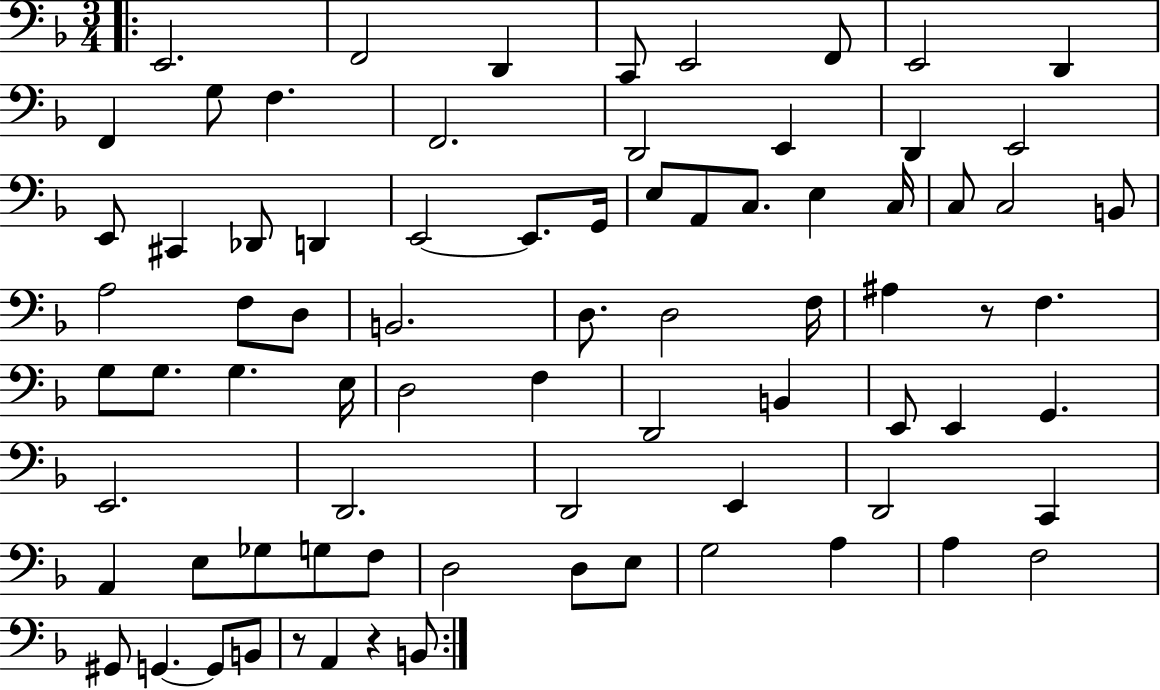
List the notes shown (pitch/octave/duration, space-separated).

E2/h. F2/h D2/q C2/e E2/h F2/e E2/h D2/q F2/q G3/e F3/q. F2/h. D2/h E2/q D2/q E2/h E2/e C#2/q Db2/e D2/q E2/h E2/e. G2/s E3/e A2/e C3/e. E3/q C3/s C3/e C3/h B2/e A3/h F3/e D3/e B2/h. D3/e. D3/h F3/s A#3/q R/e F3/q. G3/e G3/e. G3/q. E3/s D3/h F3/q D2/h B2/q E2/e E2/q G2/q. E2/h. D2/h. D2/h E2/q D2/h C2/q A2/q E3/e Gb3/e G3/e F3/e D3/h D3/e E3/e G3/h A3/q A3/q F3/h G#2/e G2/q. G2/e B2/e R/e A2/q R/q B2/e